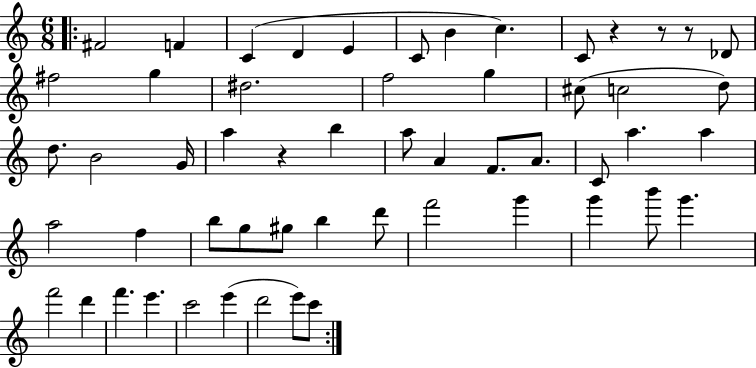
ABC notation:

X:1
T:
M:6/8
L:1/8
K:C
|: ^F4 =F2 | (C2 D2 E2 | C B2 c3) | C z2 z z _D |
^f4 g2 | ^d6 | f4 g2 | (^c =c4 d) |
d3/2 B4 G/2 | a2 z2 b2 | a A2 F3/2 A3/2 | C a3 a2 |
a4 f2 | b g ^g b2 d' | f'4 g'2 | g'2 b' g'3 |
f'4 d'2 | f'3 e'3 | c'4 (e'2 | d'4 e') c' :|